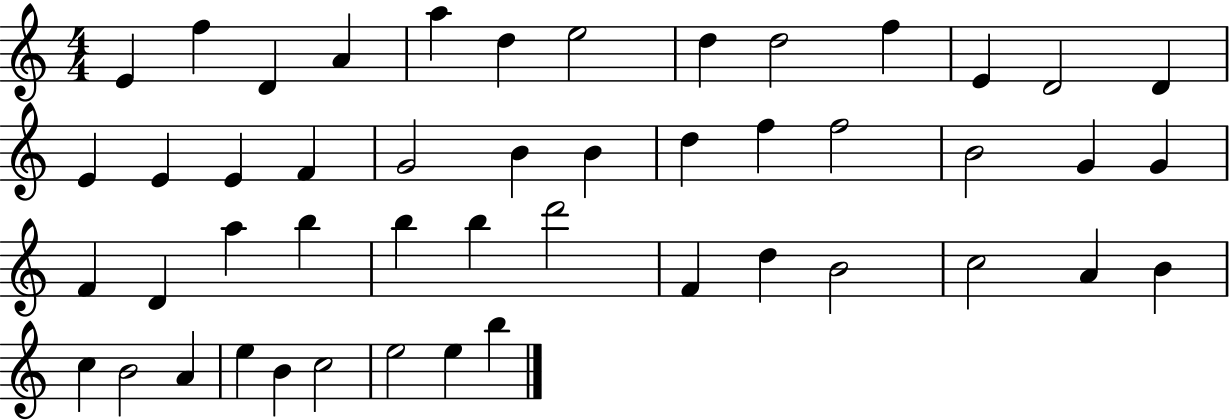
{
  \clef treble
  \numericTimeSignature
  \time 4/4
  \key c \major
  e'4 f''4 d'4 a'4 | a''4 d''4 e''2 | d''4 d''2 f''4 | e'4 d'2 d'4 | \break e'4 e'4 e'4 f'4 | g'2 b'4 b'4 | d''4 f''4 f''2 | b'2 g'4 g'4 | \break f'4 d'4 a''4 b''4 | b''4 b''4 d'''2 | f'4 d''4 b'2 | c''2 a'4 b'4 | \break c''4 b'2 a'4 | e''4 b'4 c''2 | e''2 e''4 b''4 | \bar "|."
}